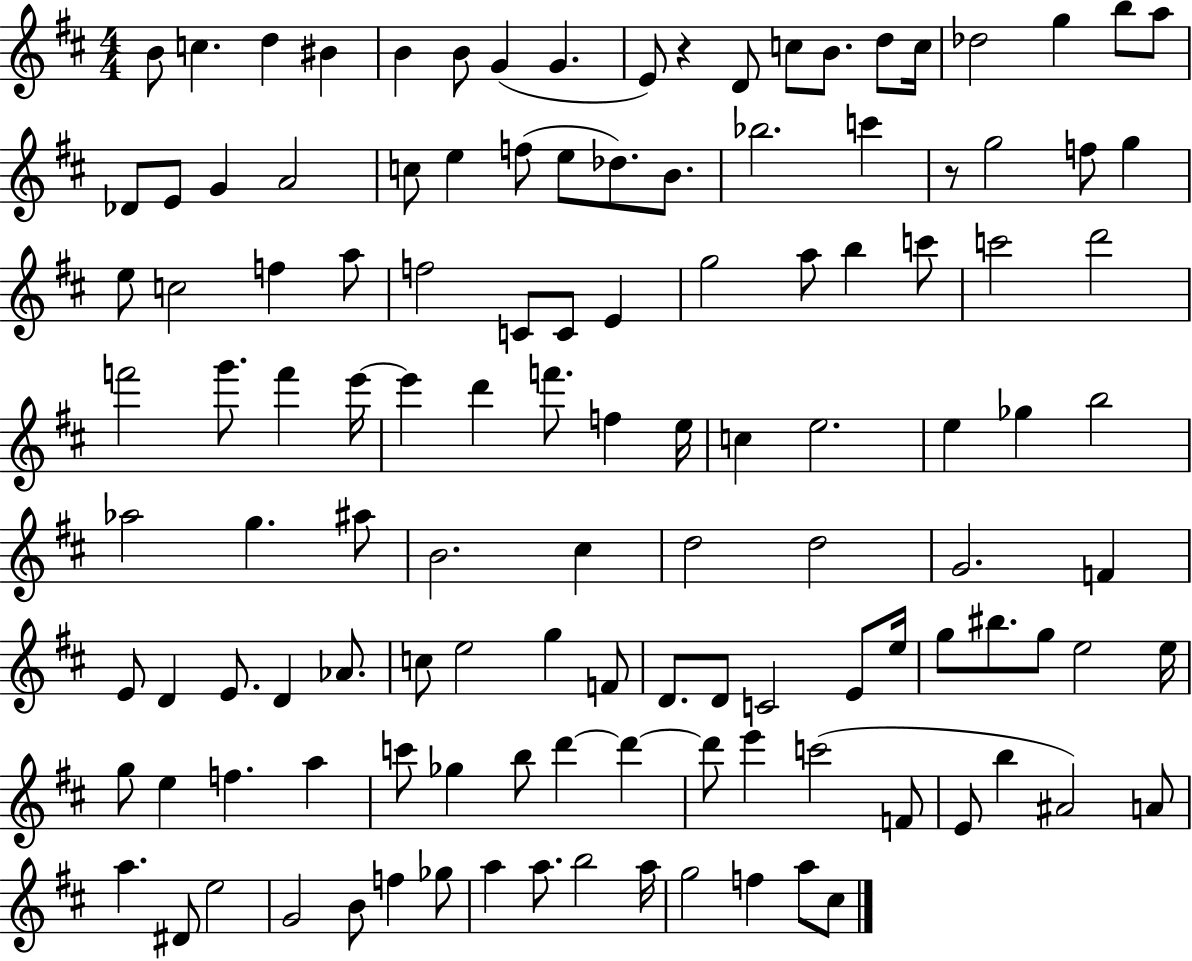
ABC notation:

X:1
T:
M:4/4
L:1/8
K:D
B =c3 d2 ^B2 | B2 B (G2 G3 | E) z2 D =c B3/2 d =c/2 | _d4 g2 b a |
_D E G2 A4 | =c e2 (=f e _d3/2) B3/2 | _b6 =c'2 | z g4 =f g2 |
e =c4 =f2 a | =f4 =C =C E2 | g4 a b2 =c' | =c'4 d'4 |
=f'4 g'3/2 =f'2 e'/2- | e'2 d'2 =f'3/2 =f2 e/2 | =c2 e6 | e2 _g2 b4 |
_a4 g3 ^a | B6 c2 | d4 d4 | G6 =F2 |
E D2 E3/2 D2 _A3/2 | =c e4 g2 =F | D3/2 D =C4 E e/2 | g ^b3/2 g e4 e/2 |
g e2 =f3 a2 | =c' _g2 b d'2- d'2- | d' e'2 (=c'4 =F | E b2 ^A4) =A |
a3 ^D e4 | G4 B =f2 _g | a2 a3/2 b4 a/2 | g4 =f2 a c |]